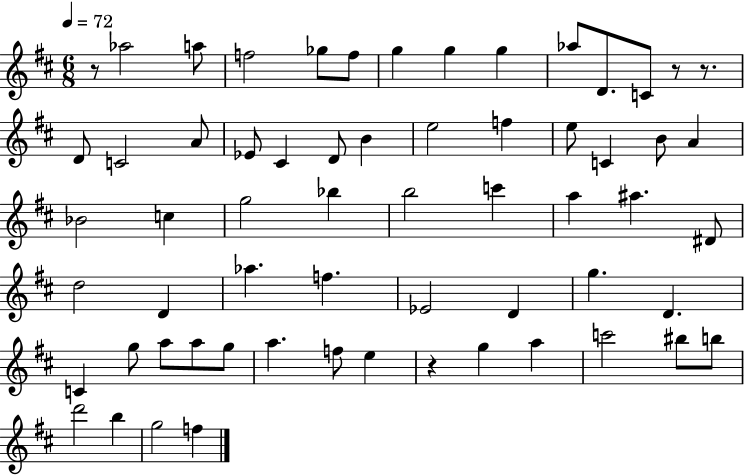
{
  \clef treble
  \numericTimeSignature
  \time 6/8
  \key d \major
  \tempo 4 = 72
  r8 aes''2 a''8 | f''2 ges''8 f''8 | g''4 g''4 g''4 | aes''8 d'8. c'8 r8 r8. | \break d'8 c'2 a'8 | ees'8 cis'4 d'8 b'4 | e''2 f''4 | e''8 c'4 b'8 a'4 | \break bes'2 c''4 | g''2 bes''4 | b''2 c'''4 | a''4 ais''4. dis'8 | \break d''2 d'4 | aes''4. f''4. | ees'2 d'4 | g''4. d'4. | \break c'4 g''8 a''8 a''8 g''8 | a''4. f''8 e''4 | r4 g''4 a''4 | c'''2 bis''8 b''8 | \break d'''2 b''4 | g''2 f''4 | \bar "|."
}